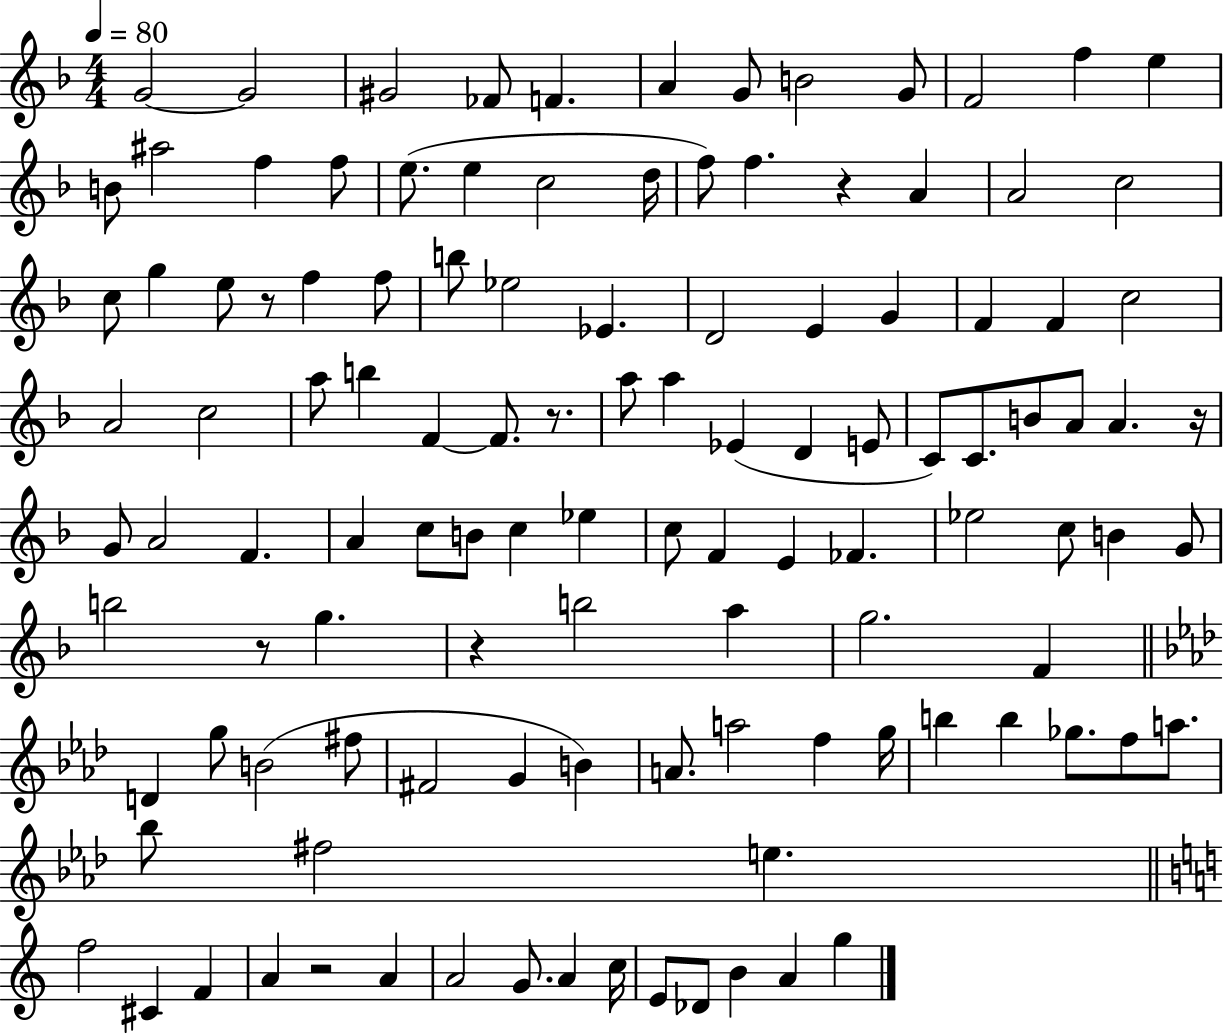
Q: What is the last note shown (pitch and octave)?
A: G5